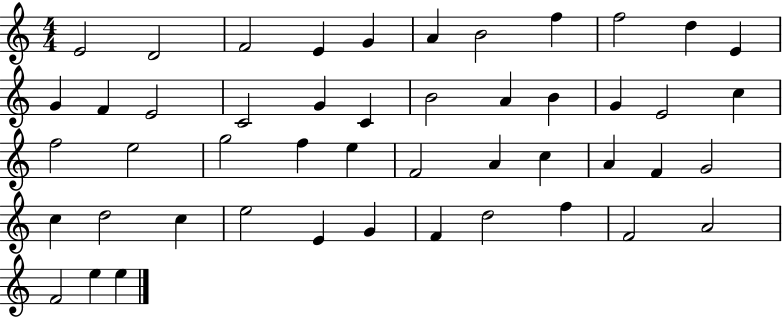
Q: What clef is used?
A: treble